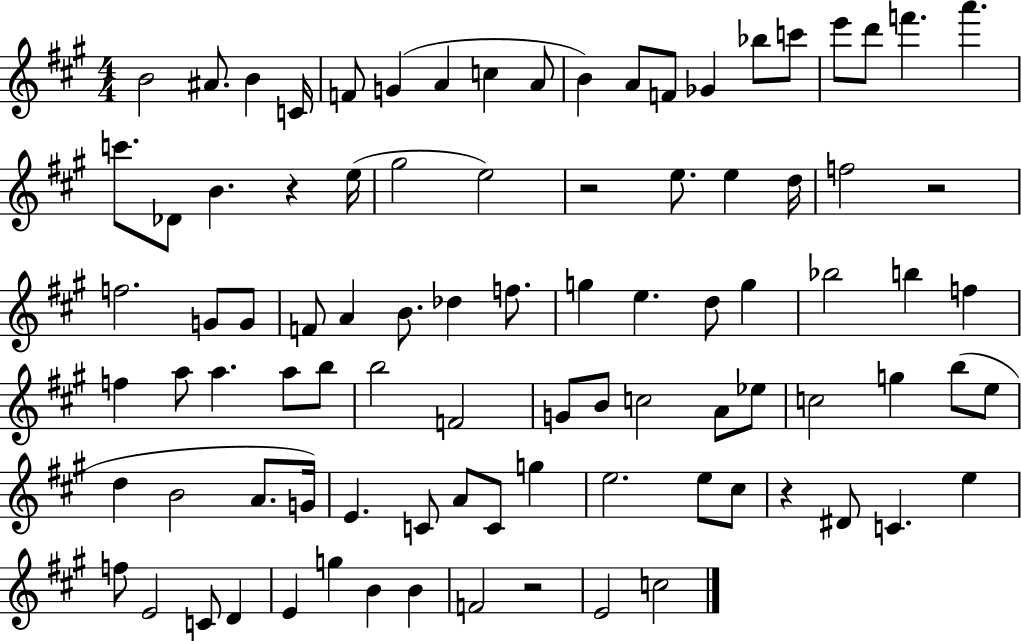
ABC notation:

X:1
T:
M:4/4
L:1/8
K:A
B4 ^A3/2 B2 =C/2 | =F (=G2 A2 =c2 A | B2) A =F _G2 _b =c' | e' d' =f'3 a'3 |
=c'3/2 _D B3 z2 (e/2 | g4 e4) | z4 e3/2 e2 d/2 | =f4 z4 |
=f6 =G =G | =F A2 B3/2 _d2 =f3/2 | =g2 e3 d =g2 | _b4 =b2 =f2 |
=f2 a a3 a b | b4 =F4 | =G B =c4 A _e | =c4 =g2 (b e |
d2 B4 A3/2 =G/2) | E3 =C A =C =g2 | e6 e c | z2 ^D =C3 e2 |
=f E4 =C D2 | E2 =g2 B2 B2 | =F4 z4 | E4 =c4 |]